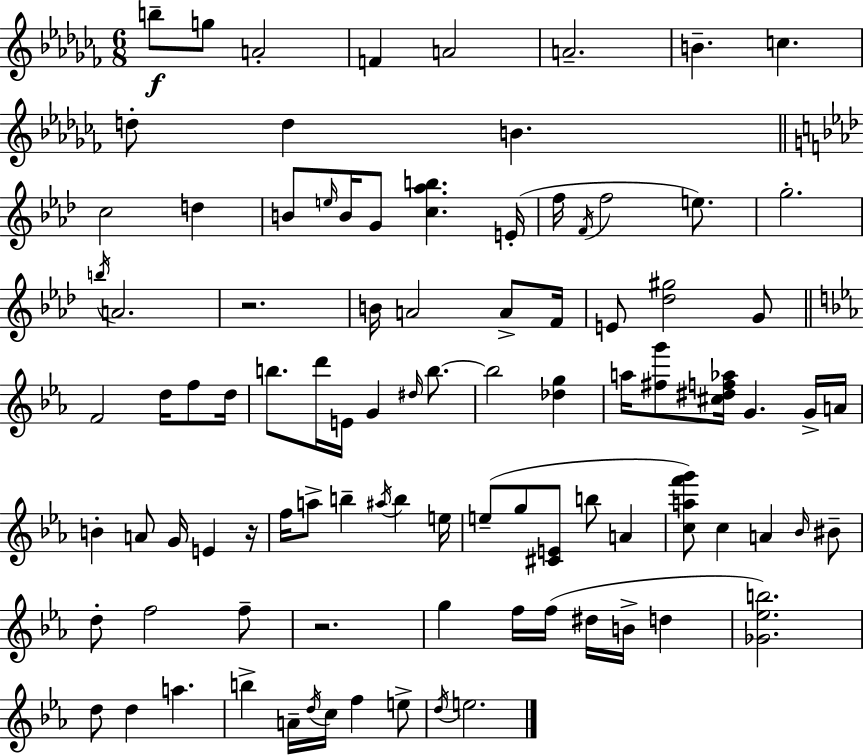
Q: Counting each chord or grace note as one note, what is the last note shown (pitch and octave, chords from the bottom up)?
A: E5